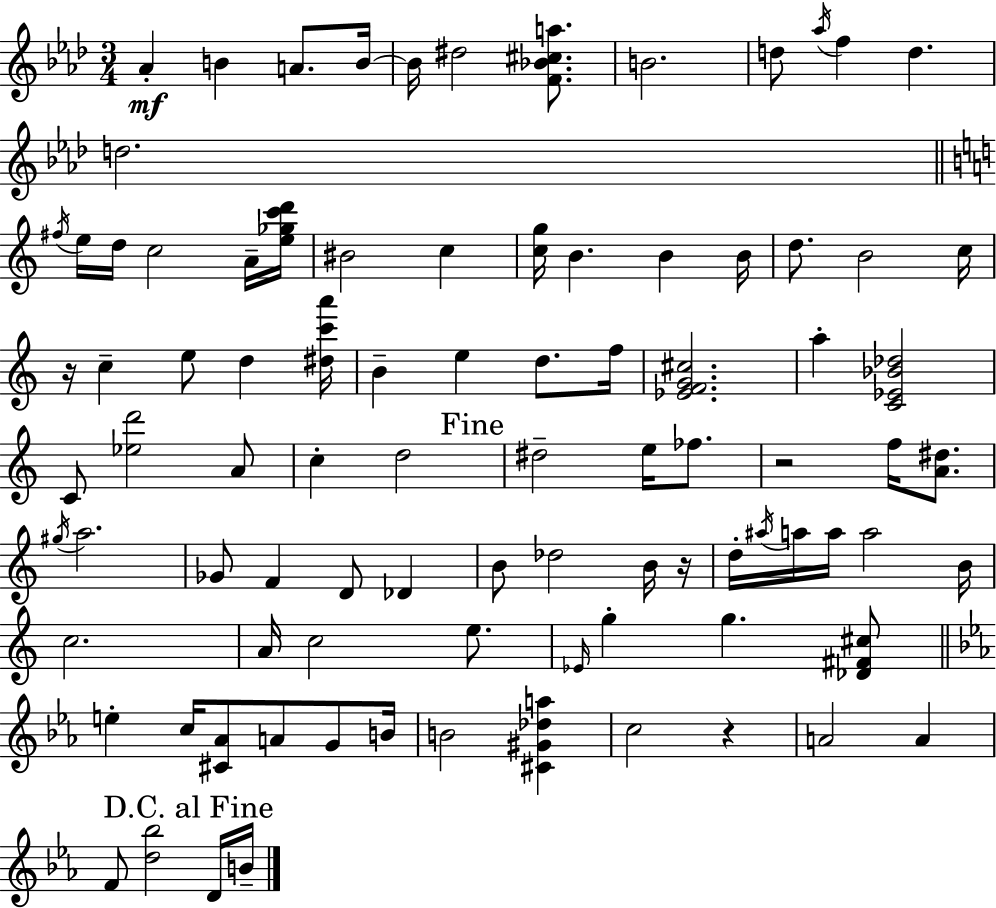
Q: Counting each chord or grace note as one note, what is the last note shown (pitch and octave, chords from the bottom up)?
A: B4